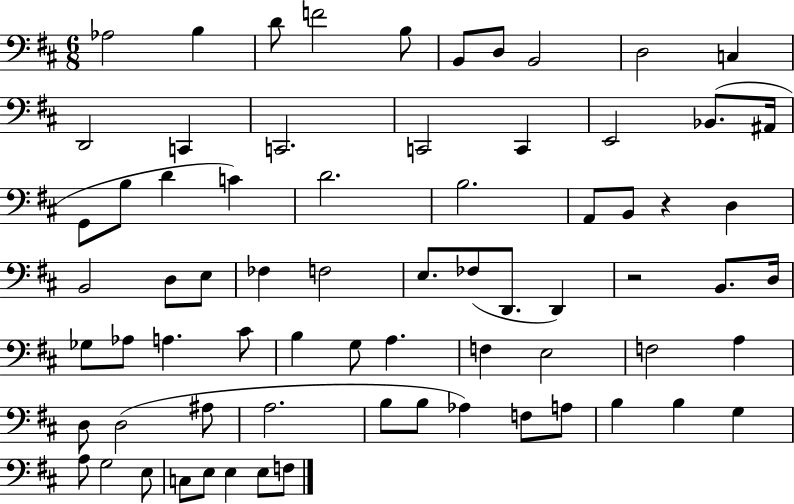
X:1
T:
M:6/8
L:1/8
K:D clef=bass
_A,4 B,2 | D =F4 B, | B,, D, B,,4 | D,4 =C,2 |
D,,4 =C,,2 | =C,,6 | =C,,4 =C,,2 | E,,4 (_B,,3/2 ^A,,/2 |
G,, B, D2 =C2) | D6 | B,6 | A,, B,, z2 D,2 |
B,,4 D, E, | _F,2 =F,4 | E,3/2 (_F, D,,3/2 D,,2) | z4 B,,3/2 D,/2 |
_G, _A, =A,3 C | B,2 G, A,3 | =F,2 E,4 | =F,4 A,2 |
D, (D,4 ^A, | A,6 | B, B, _A,2) =F, =A, | B,2 B,2 G,2 |
A, G,4 E, | =C, E, E,2 E, =F, |]